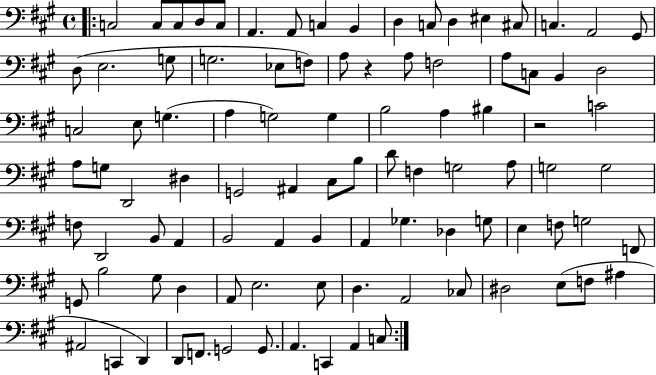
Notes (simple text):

C3/h C3/e C3/e D3/e C3/e A2/q. A2/e C3/q B2/q D3/q C3/e D3/q E#3/q C#3/e C3/q. A2/h G#2/e D3/e E3/h. G3/e G3/h. Eb3/e F3/e A3/e R/q A3/e F3/h A3/e C3/e B2/q D3/h C3/h E3/e G3/q. A3/q G3/h G3/q B3/h A3/q B#3/q R/h C4/h A3/e G3/e D2/h D#3/q G2/h A#2/q C#3/e B3/e D4/e F3/q G3/h A3/e G3/h G3/h F3/e D2/h B2/e A2/q B2/h A2/q B2/q A2/q Gb3/q. Db3/q G3/e E3/q F3/e G3/h F2/e G2/e B3/h G#3/e D3/q A2/e E3/h. E3/e D3/q. A2/h Cb3/e D#3/h E3/e F3/e A#3/q A#2/h C2/q D2/q D2/e F2/e. G2/h G2/e. A2/q. C2/q A2/q C3/e